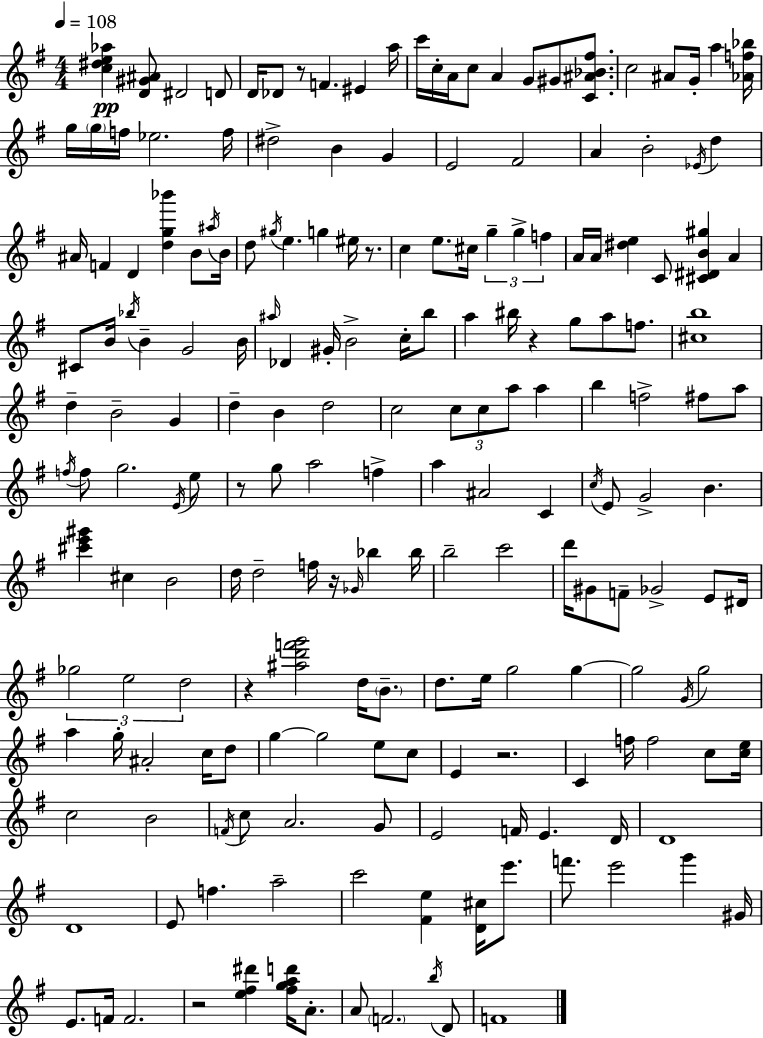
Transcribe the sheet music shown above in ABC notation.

X:1
T:
M:4/4
L:1/8
Q:1/4=108
K:G
!pp![c^de_a]2 [=D^G^A] ^D4 =D | D/2 _D z =F3 ^E2 a/2 | c'/2 .c/2 A/2 c A2 G ^G [C^A_Bf]3/2 | c4 ^A .G/2 =a2 [_A=f_b]/2 |
g/2 g/2 =f/2 _e6 =f/2 | !accent!^d4 B2 G2 | E4 F4 | A2 .B4 {/_E/2} d2 |
^A/2 =F2 D2 [dg_b']2 =B {/^a/2} =B/2 | d {/^g/2} e3 =g2 ^e/2 z3/2 | c2 e3/2 ^c/2 (3!tenuto!g2 !accent!g2 =f2 | A/2 A/2 [^de]2 C [^C^DB^g]2 A2 |
^C B/2 {/_b/2} !tenuto!=B2 G4 =B/2 | {^a/2} _D2 .^G/2 !accent!B4 .c/2 b | a2 ^b/2 z2 g a =f3/2 | [^cb]8 |
!tenuto!d2 !tenuto!B4 G2 | !tenuto!d2 B2 d4 | c4 (3c c a a2 | b2 !accent!=f4 ^f a |
{/=f/2} =f g6 {/E/2} e | z g a4 !accent!=f2 | a2 ^A4 C2 | {/c/2} E !accent!G4 B3 |
[^c'e'^g']2 ^c2 B4 | d/2 !tenuto!d4 =f/2 z/2 {_G/2} _b2 _b/2 | !tenuto!b4 c'4 | d'/2 ^G !tenuto!=F !accent!_G4 E ^D/2 |
(3_g4 e4 d4 | z2 [^ad'=f'g']4 d/2 !tenuto!B3/2 | d3/2 e/2 g4 g2- | g4 {/G/2} g4 |
a2 .g/2 .^A4 c/2 d | g2- g4 e c | E2 z6 | C2 =f/2 =f4 c [ce]/2 |
c4 B4 | {/=F/2} c A6 G | E4 =F/2 E3 D/2 | D8 |
D8 | E =f3 !tenuto!a4 | c'4 [Fe]2 [D^c]/2 e'3/2 | =f'3/2 e'4 g'2 ^G/2 |
E3/2 =F/2 =F6 | z4 [ef^d']2 [fga=d']/2 .A3/2 | A =F6 {/b/2} D | =F8 |]